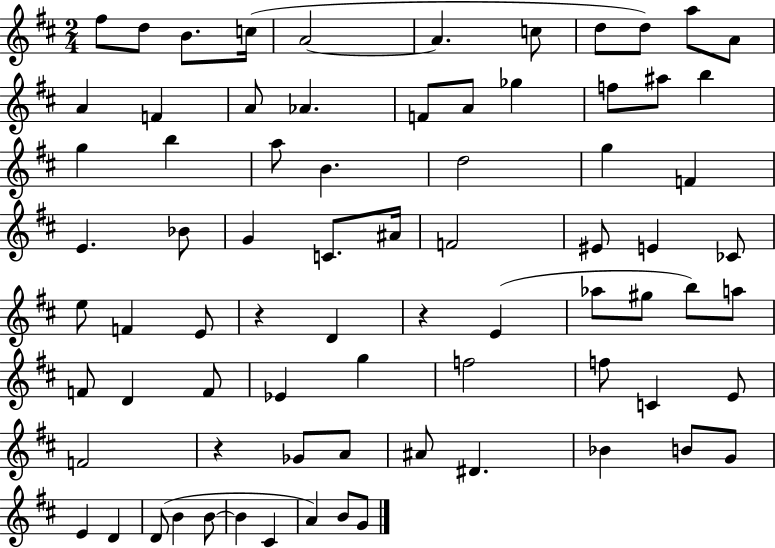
{
  \clef treble
  \numericTimeSignature
  \time 2/4
  \key d \major
  fis''8 d''8 b'8. c''16( | a'2~ | a'4. c''8 | d''8 d''8) a''8 a'8 | \break a'4 f'4 | a'8 aes'4. | f'8 a'8 ges''4 | f''8 ais''8 b''4 | \break g''4 b''4 | a''8 b'4. | d''2 | g''4 f'4 | \break e'4. bes'8 | g'4 c'8. ais'16 | f'2 | eis'8 e'4 ces'8 | \break e''8 f'4 e'8 | r4 d'4 | r4 e'4( | aes''8 gis''8 b''8) a''8 | \break f'8 d'4 f'8 | ees'4 g''4 | f''2 | f''8 c'4 e'8 | \break f'2 | r4 ges'8 a'8 | ais'8 dis'4. | bes'4 b'8 g'8 | \break e'4 d'4 | d'8( b'4 b'8~ | b'4 cis'4 | a'4) b'8 g'8 | \break \bar "|."
}